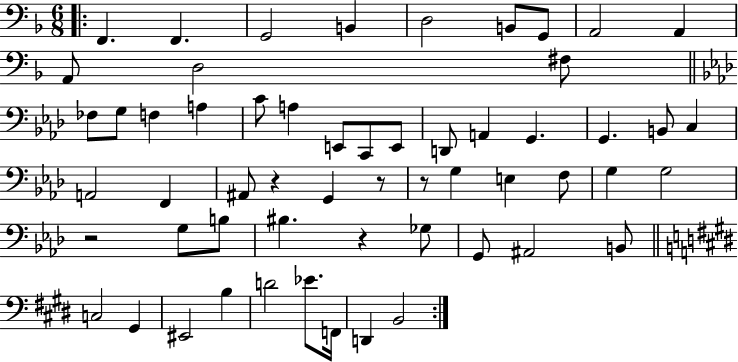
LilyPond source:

{
  \clef bass
  \numericTimeSignature
  \time 6/8
  \key f \major
  \repeat volta 2 { \bar ".|:" f,4. f,4. | g,2 b,4 | d2 b,8 g,8 | a,2 a,4 | \break a,8 d2 fis8 | \bar "||" \break \key aes \major fes8 g8 f4 a4 | c'8 a4 e,8 c,8 e,8 | d,8 a,4 g,4. | g,4. b,8 c4 | \break a,2 f,4 | ais,8 r4 g,4 r8 | r8 g4 e4 f8 | g4 g2 | \break r2 g8 b8 | bis4. r4 ges8 | g,8 ais,2 b,8 | \bar "||" \break \key e \major c2 gis,4 | eis,2 b4 | d'2 ees'8. f,16 | d,4 b,2 | \break }
}